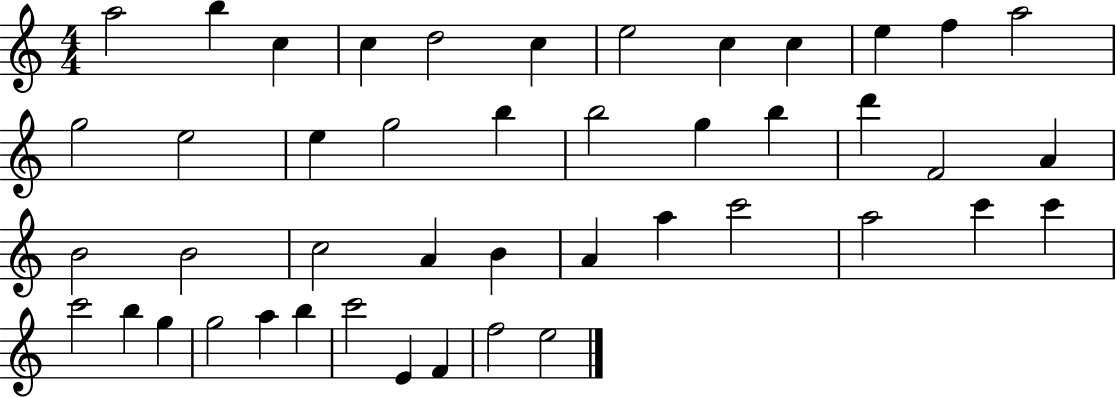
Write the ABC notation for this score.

X:1
T:
M:4/4
L:1/8
K:C
a4 b2 c2 | c2 d4 c2 | e4 c2 c2 | e2 f2 a4 |
g4 e4 | e2 g4 b2 | b4 g2 b2 | d'2 F4 A2 |
B4 B4 | c4 A2 B2 | A2 a2 c'4 | a4 c'2 c'2 |
c'4 b2 g2 | g4 a2 b2 | c'4 E2 F2 | f4 e4 |]